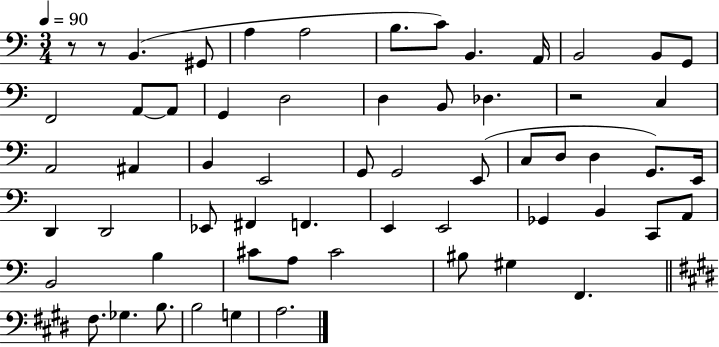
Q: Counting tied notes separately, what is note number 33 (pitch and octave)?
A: D2